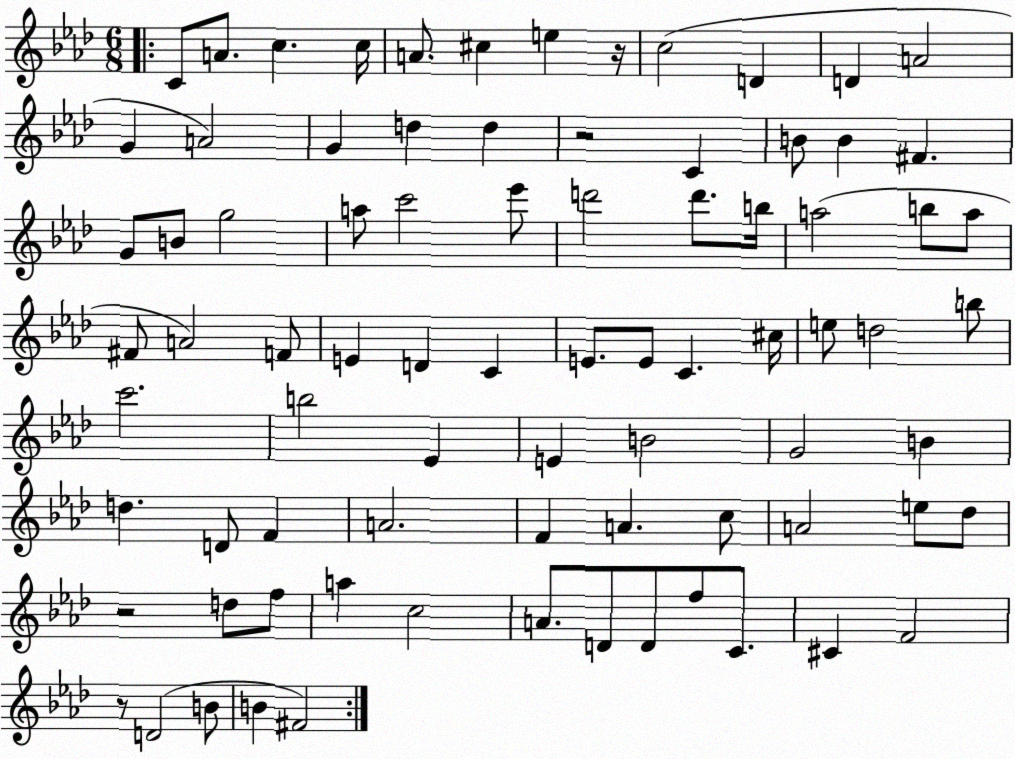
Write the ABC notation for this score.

X:1
T:
M:6/8
L:1/8
K:Ab
|: C =A3/2 c3 c/2 | =A3/2 ^c2 =e2 z/2 | (c4 =D2 | =D2 =A4 |
G2 =A4) | G2 =d2 =d2 | z4 C2 | =B =B2 ^F3 |
G =B g4 | =a c'4 e' | =d'4 =d'3/2 =b/2 | (=a4 =b =a |
^F =A4) =F | =E2 =D2 C2 | =E3/2 =E C3 ^c/2 | =e =d4 =b |
c'6 | =b4 E2 | =E2 =B4 | G4 =B2 |
=d3 =D F2 | =A6 | F2 =A3 c | =A4 =e d |
z4 =d f | =a2 c4 | =A3/2 =D =D f C3/2 | ^C2 F4 |
z (=D4 =B | =B2 ^F4) :|